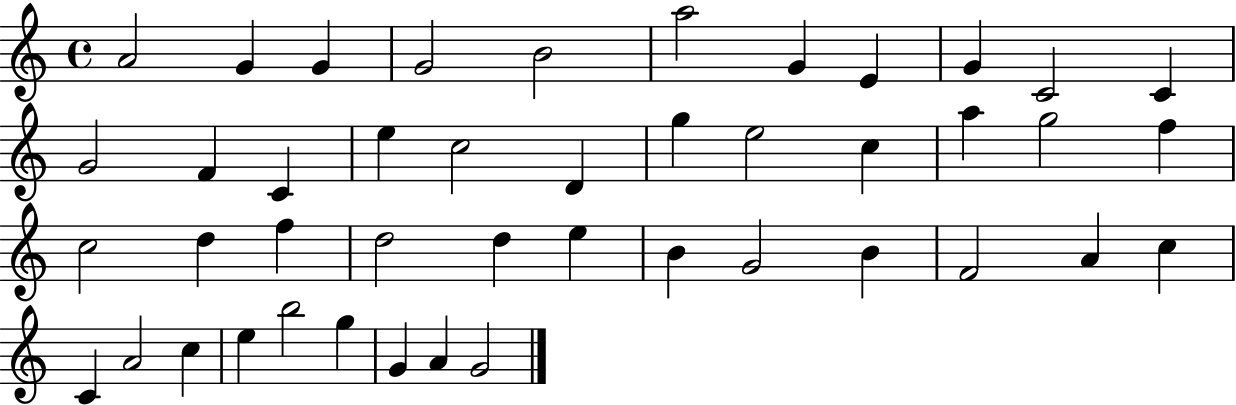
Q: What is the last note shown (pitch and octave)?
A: G4